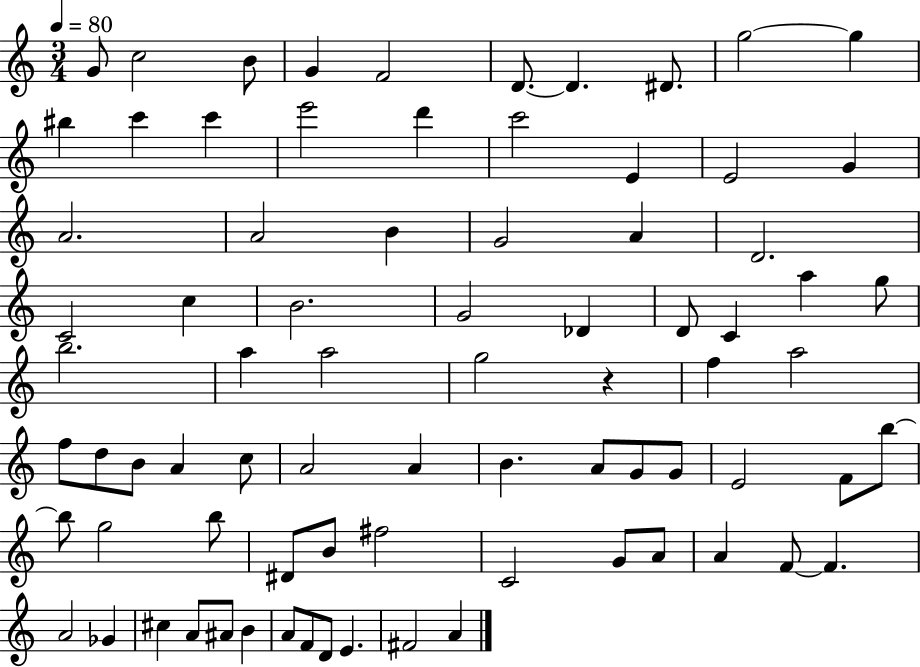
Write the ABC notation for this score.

X:1
T:
M:3/4
L:1/8
Q:1/4=80
K:C
G c4 B | G2 F4 | D3/2- D3 ^D3/2 | g4- g2 |
^b2 c'2 c'2 | e'4 d'2 | c'4 E2 | E4 G2 |
A6 | A4 B2 | G4 A2 | D6 |
C4 c2 | B6 | G4 _D2 | D C2 a2 g |
b6 | a2 a4 | g4 z2 | f2 a4 |
f d B A2 c | A4 A2 | B3 A G G | E4 F b- |
b g4 b | ^D B ^f4 | C4 G A | A2 F- F3 |
A4 _G2 | ^c2 A ^A B2 | A F D E3 | ^F4 A2 |]